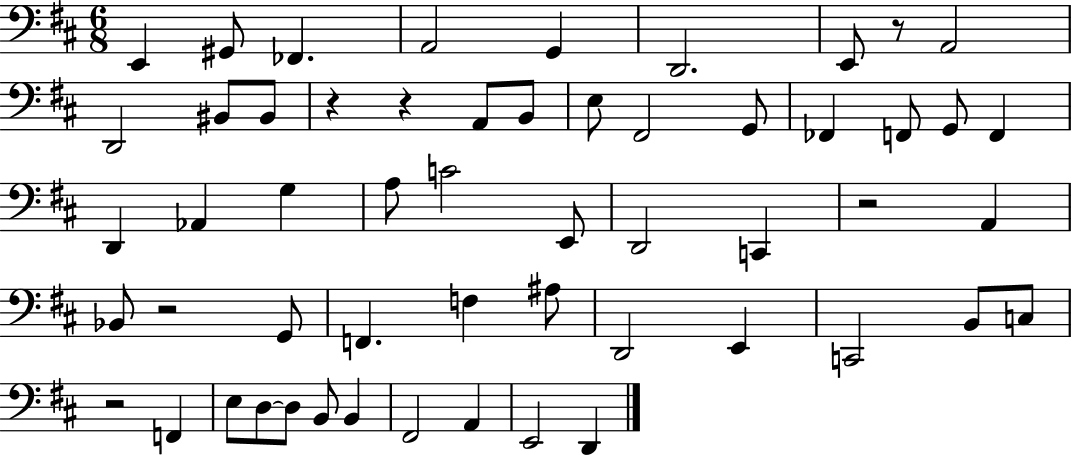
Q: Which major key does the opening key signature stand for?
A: D major